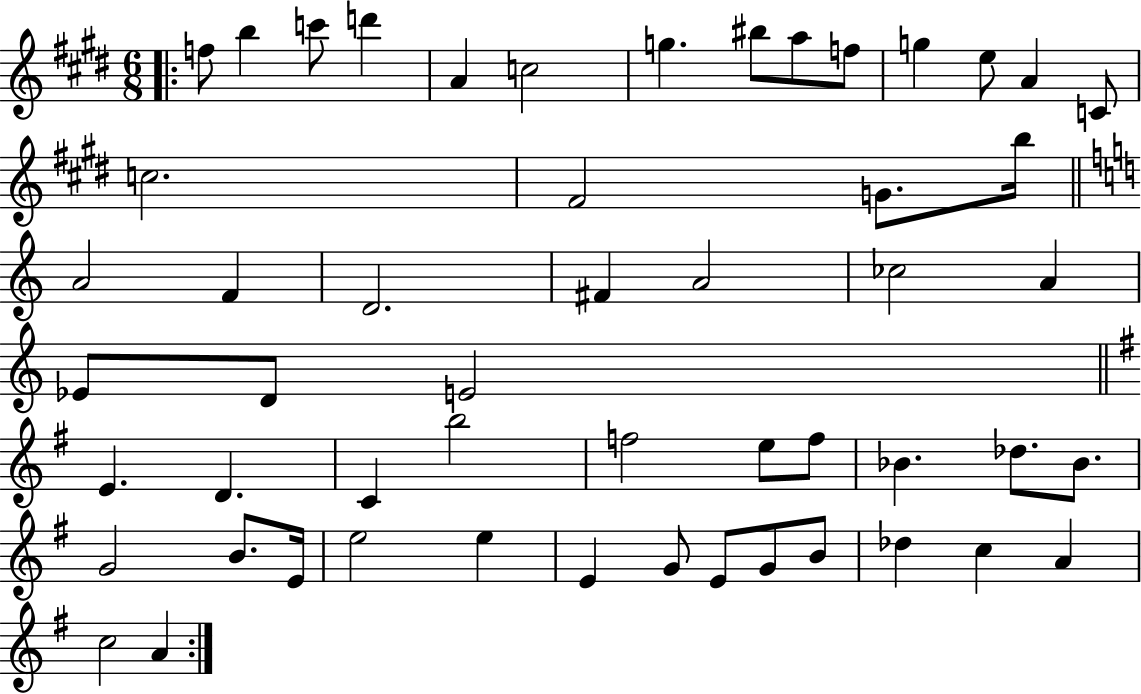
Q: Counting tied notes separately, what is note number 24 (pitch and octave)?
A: Cb5